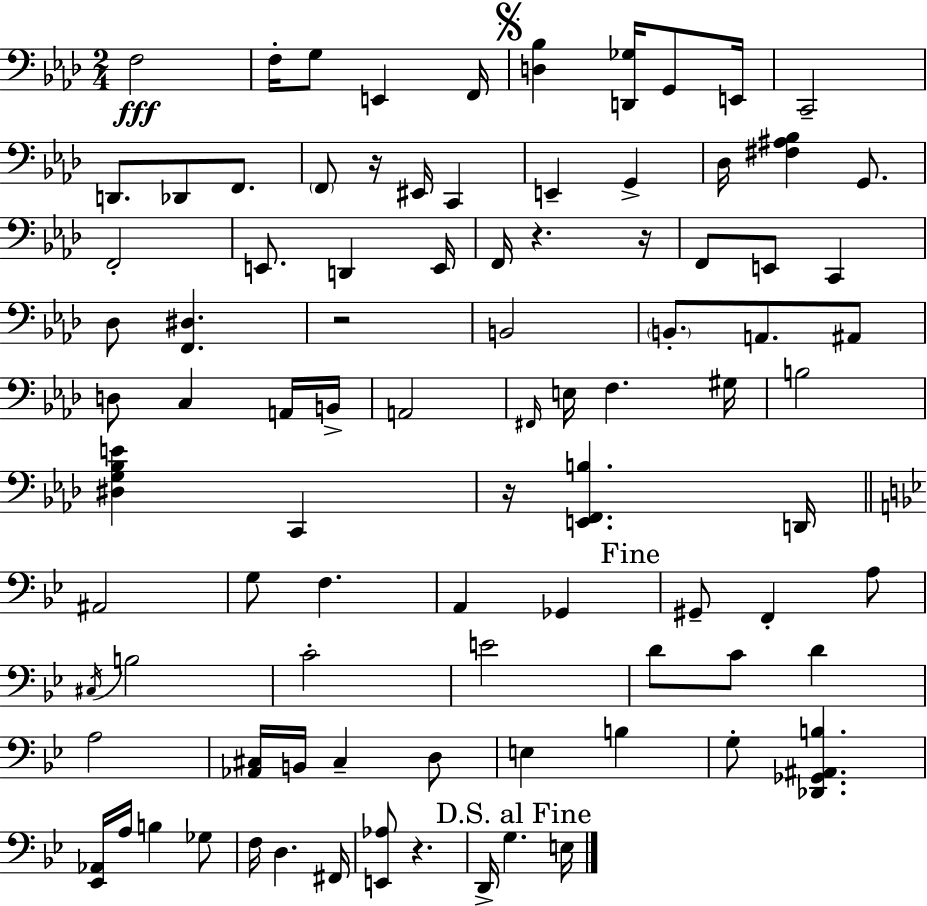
{
  \clef bass
  \numericTimeSignature
  \time 2/4
  \key aes \major
  f2\fff | f16-. g8 e,4 f,16 | \mark \markup { \musicglyph "scripts.segno" } <d bes>4 <d, ges>16 g,8 e,16 | c,2-- | \break d,8. des,8 f,8. | \parenthesize f,8 r16 eis,16 c,4 | e,4-- g,4-> | des16 <fis ais bes>4 g,8. | \break f,2-. | e,8. d,4 e,16 | f,16 r4. r16 | f,8 e,8 c,4 | \break des8 <f, dis>4. | r2 | b,2 | \parenthesize b,8.-. a,8. ais,8 | \break d8 c4 a,16 b,16-> | a,2 | \grace { fis,16 } e16 f4. gis16 | b2 | \break <dis g bes e'>4 c,4 | r16 <e, f, b>4. d,16 | \bar "||" \break \key bes \major ais,2 | g8 f4. | a,4 ges,4 | \once \override Score.RehearsalMark.break-visibility = #begin-of-line-invisible \once \override Score.RehearsalMark.self-alignment-X = #RIGHT \mark "Fine" gis,8-- f,4-. a8 | \break \acciaccatura { cis16 } b2 | c'2-. | e'2 | d'8 c'8 d'4 | \break a2 | <aes, cis>16 b,16 cis4-- d8 | e4 b4 | g8-. <des, ges, ais, b>4. | \break <ees, aes,>16 a16 b4 ges8 | f16 d4. fis,16 | <e, aes>8 r4. | d,16-> g4. e16 | \break \once \override Score.RehearsalMark.break-visibility = #begin-of-line-invisible \once \override Score.RehearsalMark.self-alignment-X = #RIGHT \mark "D.S. al Fine" \bar "|."
}